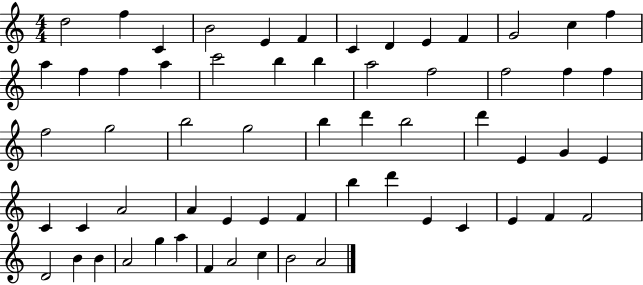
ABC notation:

X:1
T:
M:4/4
L:1/8
K:C
d4 f2 C2 | B4 E2 F2 | C2 D2 E2 F2 | G4 c2 f2 |
a2 f2 f2 a2 | c'4 b2 b2 | a4 f4 | f4 f2 f2 |
f4 g4 | b4 g4 | b2 d'2 b4 | d'2 E2 G2 E2 |
C2 C2 A4 | A2 E2 E2 F2 | b2 d'2 E2 C2 | E2 F2 F4 |
D4 B2 B2 | A4 g2 a2 | F2 A4 c2 | B4 A4 |]